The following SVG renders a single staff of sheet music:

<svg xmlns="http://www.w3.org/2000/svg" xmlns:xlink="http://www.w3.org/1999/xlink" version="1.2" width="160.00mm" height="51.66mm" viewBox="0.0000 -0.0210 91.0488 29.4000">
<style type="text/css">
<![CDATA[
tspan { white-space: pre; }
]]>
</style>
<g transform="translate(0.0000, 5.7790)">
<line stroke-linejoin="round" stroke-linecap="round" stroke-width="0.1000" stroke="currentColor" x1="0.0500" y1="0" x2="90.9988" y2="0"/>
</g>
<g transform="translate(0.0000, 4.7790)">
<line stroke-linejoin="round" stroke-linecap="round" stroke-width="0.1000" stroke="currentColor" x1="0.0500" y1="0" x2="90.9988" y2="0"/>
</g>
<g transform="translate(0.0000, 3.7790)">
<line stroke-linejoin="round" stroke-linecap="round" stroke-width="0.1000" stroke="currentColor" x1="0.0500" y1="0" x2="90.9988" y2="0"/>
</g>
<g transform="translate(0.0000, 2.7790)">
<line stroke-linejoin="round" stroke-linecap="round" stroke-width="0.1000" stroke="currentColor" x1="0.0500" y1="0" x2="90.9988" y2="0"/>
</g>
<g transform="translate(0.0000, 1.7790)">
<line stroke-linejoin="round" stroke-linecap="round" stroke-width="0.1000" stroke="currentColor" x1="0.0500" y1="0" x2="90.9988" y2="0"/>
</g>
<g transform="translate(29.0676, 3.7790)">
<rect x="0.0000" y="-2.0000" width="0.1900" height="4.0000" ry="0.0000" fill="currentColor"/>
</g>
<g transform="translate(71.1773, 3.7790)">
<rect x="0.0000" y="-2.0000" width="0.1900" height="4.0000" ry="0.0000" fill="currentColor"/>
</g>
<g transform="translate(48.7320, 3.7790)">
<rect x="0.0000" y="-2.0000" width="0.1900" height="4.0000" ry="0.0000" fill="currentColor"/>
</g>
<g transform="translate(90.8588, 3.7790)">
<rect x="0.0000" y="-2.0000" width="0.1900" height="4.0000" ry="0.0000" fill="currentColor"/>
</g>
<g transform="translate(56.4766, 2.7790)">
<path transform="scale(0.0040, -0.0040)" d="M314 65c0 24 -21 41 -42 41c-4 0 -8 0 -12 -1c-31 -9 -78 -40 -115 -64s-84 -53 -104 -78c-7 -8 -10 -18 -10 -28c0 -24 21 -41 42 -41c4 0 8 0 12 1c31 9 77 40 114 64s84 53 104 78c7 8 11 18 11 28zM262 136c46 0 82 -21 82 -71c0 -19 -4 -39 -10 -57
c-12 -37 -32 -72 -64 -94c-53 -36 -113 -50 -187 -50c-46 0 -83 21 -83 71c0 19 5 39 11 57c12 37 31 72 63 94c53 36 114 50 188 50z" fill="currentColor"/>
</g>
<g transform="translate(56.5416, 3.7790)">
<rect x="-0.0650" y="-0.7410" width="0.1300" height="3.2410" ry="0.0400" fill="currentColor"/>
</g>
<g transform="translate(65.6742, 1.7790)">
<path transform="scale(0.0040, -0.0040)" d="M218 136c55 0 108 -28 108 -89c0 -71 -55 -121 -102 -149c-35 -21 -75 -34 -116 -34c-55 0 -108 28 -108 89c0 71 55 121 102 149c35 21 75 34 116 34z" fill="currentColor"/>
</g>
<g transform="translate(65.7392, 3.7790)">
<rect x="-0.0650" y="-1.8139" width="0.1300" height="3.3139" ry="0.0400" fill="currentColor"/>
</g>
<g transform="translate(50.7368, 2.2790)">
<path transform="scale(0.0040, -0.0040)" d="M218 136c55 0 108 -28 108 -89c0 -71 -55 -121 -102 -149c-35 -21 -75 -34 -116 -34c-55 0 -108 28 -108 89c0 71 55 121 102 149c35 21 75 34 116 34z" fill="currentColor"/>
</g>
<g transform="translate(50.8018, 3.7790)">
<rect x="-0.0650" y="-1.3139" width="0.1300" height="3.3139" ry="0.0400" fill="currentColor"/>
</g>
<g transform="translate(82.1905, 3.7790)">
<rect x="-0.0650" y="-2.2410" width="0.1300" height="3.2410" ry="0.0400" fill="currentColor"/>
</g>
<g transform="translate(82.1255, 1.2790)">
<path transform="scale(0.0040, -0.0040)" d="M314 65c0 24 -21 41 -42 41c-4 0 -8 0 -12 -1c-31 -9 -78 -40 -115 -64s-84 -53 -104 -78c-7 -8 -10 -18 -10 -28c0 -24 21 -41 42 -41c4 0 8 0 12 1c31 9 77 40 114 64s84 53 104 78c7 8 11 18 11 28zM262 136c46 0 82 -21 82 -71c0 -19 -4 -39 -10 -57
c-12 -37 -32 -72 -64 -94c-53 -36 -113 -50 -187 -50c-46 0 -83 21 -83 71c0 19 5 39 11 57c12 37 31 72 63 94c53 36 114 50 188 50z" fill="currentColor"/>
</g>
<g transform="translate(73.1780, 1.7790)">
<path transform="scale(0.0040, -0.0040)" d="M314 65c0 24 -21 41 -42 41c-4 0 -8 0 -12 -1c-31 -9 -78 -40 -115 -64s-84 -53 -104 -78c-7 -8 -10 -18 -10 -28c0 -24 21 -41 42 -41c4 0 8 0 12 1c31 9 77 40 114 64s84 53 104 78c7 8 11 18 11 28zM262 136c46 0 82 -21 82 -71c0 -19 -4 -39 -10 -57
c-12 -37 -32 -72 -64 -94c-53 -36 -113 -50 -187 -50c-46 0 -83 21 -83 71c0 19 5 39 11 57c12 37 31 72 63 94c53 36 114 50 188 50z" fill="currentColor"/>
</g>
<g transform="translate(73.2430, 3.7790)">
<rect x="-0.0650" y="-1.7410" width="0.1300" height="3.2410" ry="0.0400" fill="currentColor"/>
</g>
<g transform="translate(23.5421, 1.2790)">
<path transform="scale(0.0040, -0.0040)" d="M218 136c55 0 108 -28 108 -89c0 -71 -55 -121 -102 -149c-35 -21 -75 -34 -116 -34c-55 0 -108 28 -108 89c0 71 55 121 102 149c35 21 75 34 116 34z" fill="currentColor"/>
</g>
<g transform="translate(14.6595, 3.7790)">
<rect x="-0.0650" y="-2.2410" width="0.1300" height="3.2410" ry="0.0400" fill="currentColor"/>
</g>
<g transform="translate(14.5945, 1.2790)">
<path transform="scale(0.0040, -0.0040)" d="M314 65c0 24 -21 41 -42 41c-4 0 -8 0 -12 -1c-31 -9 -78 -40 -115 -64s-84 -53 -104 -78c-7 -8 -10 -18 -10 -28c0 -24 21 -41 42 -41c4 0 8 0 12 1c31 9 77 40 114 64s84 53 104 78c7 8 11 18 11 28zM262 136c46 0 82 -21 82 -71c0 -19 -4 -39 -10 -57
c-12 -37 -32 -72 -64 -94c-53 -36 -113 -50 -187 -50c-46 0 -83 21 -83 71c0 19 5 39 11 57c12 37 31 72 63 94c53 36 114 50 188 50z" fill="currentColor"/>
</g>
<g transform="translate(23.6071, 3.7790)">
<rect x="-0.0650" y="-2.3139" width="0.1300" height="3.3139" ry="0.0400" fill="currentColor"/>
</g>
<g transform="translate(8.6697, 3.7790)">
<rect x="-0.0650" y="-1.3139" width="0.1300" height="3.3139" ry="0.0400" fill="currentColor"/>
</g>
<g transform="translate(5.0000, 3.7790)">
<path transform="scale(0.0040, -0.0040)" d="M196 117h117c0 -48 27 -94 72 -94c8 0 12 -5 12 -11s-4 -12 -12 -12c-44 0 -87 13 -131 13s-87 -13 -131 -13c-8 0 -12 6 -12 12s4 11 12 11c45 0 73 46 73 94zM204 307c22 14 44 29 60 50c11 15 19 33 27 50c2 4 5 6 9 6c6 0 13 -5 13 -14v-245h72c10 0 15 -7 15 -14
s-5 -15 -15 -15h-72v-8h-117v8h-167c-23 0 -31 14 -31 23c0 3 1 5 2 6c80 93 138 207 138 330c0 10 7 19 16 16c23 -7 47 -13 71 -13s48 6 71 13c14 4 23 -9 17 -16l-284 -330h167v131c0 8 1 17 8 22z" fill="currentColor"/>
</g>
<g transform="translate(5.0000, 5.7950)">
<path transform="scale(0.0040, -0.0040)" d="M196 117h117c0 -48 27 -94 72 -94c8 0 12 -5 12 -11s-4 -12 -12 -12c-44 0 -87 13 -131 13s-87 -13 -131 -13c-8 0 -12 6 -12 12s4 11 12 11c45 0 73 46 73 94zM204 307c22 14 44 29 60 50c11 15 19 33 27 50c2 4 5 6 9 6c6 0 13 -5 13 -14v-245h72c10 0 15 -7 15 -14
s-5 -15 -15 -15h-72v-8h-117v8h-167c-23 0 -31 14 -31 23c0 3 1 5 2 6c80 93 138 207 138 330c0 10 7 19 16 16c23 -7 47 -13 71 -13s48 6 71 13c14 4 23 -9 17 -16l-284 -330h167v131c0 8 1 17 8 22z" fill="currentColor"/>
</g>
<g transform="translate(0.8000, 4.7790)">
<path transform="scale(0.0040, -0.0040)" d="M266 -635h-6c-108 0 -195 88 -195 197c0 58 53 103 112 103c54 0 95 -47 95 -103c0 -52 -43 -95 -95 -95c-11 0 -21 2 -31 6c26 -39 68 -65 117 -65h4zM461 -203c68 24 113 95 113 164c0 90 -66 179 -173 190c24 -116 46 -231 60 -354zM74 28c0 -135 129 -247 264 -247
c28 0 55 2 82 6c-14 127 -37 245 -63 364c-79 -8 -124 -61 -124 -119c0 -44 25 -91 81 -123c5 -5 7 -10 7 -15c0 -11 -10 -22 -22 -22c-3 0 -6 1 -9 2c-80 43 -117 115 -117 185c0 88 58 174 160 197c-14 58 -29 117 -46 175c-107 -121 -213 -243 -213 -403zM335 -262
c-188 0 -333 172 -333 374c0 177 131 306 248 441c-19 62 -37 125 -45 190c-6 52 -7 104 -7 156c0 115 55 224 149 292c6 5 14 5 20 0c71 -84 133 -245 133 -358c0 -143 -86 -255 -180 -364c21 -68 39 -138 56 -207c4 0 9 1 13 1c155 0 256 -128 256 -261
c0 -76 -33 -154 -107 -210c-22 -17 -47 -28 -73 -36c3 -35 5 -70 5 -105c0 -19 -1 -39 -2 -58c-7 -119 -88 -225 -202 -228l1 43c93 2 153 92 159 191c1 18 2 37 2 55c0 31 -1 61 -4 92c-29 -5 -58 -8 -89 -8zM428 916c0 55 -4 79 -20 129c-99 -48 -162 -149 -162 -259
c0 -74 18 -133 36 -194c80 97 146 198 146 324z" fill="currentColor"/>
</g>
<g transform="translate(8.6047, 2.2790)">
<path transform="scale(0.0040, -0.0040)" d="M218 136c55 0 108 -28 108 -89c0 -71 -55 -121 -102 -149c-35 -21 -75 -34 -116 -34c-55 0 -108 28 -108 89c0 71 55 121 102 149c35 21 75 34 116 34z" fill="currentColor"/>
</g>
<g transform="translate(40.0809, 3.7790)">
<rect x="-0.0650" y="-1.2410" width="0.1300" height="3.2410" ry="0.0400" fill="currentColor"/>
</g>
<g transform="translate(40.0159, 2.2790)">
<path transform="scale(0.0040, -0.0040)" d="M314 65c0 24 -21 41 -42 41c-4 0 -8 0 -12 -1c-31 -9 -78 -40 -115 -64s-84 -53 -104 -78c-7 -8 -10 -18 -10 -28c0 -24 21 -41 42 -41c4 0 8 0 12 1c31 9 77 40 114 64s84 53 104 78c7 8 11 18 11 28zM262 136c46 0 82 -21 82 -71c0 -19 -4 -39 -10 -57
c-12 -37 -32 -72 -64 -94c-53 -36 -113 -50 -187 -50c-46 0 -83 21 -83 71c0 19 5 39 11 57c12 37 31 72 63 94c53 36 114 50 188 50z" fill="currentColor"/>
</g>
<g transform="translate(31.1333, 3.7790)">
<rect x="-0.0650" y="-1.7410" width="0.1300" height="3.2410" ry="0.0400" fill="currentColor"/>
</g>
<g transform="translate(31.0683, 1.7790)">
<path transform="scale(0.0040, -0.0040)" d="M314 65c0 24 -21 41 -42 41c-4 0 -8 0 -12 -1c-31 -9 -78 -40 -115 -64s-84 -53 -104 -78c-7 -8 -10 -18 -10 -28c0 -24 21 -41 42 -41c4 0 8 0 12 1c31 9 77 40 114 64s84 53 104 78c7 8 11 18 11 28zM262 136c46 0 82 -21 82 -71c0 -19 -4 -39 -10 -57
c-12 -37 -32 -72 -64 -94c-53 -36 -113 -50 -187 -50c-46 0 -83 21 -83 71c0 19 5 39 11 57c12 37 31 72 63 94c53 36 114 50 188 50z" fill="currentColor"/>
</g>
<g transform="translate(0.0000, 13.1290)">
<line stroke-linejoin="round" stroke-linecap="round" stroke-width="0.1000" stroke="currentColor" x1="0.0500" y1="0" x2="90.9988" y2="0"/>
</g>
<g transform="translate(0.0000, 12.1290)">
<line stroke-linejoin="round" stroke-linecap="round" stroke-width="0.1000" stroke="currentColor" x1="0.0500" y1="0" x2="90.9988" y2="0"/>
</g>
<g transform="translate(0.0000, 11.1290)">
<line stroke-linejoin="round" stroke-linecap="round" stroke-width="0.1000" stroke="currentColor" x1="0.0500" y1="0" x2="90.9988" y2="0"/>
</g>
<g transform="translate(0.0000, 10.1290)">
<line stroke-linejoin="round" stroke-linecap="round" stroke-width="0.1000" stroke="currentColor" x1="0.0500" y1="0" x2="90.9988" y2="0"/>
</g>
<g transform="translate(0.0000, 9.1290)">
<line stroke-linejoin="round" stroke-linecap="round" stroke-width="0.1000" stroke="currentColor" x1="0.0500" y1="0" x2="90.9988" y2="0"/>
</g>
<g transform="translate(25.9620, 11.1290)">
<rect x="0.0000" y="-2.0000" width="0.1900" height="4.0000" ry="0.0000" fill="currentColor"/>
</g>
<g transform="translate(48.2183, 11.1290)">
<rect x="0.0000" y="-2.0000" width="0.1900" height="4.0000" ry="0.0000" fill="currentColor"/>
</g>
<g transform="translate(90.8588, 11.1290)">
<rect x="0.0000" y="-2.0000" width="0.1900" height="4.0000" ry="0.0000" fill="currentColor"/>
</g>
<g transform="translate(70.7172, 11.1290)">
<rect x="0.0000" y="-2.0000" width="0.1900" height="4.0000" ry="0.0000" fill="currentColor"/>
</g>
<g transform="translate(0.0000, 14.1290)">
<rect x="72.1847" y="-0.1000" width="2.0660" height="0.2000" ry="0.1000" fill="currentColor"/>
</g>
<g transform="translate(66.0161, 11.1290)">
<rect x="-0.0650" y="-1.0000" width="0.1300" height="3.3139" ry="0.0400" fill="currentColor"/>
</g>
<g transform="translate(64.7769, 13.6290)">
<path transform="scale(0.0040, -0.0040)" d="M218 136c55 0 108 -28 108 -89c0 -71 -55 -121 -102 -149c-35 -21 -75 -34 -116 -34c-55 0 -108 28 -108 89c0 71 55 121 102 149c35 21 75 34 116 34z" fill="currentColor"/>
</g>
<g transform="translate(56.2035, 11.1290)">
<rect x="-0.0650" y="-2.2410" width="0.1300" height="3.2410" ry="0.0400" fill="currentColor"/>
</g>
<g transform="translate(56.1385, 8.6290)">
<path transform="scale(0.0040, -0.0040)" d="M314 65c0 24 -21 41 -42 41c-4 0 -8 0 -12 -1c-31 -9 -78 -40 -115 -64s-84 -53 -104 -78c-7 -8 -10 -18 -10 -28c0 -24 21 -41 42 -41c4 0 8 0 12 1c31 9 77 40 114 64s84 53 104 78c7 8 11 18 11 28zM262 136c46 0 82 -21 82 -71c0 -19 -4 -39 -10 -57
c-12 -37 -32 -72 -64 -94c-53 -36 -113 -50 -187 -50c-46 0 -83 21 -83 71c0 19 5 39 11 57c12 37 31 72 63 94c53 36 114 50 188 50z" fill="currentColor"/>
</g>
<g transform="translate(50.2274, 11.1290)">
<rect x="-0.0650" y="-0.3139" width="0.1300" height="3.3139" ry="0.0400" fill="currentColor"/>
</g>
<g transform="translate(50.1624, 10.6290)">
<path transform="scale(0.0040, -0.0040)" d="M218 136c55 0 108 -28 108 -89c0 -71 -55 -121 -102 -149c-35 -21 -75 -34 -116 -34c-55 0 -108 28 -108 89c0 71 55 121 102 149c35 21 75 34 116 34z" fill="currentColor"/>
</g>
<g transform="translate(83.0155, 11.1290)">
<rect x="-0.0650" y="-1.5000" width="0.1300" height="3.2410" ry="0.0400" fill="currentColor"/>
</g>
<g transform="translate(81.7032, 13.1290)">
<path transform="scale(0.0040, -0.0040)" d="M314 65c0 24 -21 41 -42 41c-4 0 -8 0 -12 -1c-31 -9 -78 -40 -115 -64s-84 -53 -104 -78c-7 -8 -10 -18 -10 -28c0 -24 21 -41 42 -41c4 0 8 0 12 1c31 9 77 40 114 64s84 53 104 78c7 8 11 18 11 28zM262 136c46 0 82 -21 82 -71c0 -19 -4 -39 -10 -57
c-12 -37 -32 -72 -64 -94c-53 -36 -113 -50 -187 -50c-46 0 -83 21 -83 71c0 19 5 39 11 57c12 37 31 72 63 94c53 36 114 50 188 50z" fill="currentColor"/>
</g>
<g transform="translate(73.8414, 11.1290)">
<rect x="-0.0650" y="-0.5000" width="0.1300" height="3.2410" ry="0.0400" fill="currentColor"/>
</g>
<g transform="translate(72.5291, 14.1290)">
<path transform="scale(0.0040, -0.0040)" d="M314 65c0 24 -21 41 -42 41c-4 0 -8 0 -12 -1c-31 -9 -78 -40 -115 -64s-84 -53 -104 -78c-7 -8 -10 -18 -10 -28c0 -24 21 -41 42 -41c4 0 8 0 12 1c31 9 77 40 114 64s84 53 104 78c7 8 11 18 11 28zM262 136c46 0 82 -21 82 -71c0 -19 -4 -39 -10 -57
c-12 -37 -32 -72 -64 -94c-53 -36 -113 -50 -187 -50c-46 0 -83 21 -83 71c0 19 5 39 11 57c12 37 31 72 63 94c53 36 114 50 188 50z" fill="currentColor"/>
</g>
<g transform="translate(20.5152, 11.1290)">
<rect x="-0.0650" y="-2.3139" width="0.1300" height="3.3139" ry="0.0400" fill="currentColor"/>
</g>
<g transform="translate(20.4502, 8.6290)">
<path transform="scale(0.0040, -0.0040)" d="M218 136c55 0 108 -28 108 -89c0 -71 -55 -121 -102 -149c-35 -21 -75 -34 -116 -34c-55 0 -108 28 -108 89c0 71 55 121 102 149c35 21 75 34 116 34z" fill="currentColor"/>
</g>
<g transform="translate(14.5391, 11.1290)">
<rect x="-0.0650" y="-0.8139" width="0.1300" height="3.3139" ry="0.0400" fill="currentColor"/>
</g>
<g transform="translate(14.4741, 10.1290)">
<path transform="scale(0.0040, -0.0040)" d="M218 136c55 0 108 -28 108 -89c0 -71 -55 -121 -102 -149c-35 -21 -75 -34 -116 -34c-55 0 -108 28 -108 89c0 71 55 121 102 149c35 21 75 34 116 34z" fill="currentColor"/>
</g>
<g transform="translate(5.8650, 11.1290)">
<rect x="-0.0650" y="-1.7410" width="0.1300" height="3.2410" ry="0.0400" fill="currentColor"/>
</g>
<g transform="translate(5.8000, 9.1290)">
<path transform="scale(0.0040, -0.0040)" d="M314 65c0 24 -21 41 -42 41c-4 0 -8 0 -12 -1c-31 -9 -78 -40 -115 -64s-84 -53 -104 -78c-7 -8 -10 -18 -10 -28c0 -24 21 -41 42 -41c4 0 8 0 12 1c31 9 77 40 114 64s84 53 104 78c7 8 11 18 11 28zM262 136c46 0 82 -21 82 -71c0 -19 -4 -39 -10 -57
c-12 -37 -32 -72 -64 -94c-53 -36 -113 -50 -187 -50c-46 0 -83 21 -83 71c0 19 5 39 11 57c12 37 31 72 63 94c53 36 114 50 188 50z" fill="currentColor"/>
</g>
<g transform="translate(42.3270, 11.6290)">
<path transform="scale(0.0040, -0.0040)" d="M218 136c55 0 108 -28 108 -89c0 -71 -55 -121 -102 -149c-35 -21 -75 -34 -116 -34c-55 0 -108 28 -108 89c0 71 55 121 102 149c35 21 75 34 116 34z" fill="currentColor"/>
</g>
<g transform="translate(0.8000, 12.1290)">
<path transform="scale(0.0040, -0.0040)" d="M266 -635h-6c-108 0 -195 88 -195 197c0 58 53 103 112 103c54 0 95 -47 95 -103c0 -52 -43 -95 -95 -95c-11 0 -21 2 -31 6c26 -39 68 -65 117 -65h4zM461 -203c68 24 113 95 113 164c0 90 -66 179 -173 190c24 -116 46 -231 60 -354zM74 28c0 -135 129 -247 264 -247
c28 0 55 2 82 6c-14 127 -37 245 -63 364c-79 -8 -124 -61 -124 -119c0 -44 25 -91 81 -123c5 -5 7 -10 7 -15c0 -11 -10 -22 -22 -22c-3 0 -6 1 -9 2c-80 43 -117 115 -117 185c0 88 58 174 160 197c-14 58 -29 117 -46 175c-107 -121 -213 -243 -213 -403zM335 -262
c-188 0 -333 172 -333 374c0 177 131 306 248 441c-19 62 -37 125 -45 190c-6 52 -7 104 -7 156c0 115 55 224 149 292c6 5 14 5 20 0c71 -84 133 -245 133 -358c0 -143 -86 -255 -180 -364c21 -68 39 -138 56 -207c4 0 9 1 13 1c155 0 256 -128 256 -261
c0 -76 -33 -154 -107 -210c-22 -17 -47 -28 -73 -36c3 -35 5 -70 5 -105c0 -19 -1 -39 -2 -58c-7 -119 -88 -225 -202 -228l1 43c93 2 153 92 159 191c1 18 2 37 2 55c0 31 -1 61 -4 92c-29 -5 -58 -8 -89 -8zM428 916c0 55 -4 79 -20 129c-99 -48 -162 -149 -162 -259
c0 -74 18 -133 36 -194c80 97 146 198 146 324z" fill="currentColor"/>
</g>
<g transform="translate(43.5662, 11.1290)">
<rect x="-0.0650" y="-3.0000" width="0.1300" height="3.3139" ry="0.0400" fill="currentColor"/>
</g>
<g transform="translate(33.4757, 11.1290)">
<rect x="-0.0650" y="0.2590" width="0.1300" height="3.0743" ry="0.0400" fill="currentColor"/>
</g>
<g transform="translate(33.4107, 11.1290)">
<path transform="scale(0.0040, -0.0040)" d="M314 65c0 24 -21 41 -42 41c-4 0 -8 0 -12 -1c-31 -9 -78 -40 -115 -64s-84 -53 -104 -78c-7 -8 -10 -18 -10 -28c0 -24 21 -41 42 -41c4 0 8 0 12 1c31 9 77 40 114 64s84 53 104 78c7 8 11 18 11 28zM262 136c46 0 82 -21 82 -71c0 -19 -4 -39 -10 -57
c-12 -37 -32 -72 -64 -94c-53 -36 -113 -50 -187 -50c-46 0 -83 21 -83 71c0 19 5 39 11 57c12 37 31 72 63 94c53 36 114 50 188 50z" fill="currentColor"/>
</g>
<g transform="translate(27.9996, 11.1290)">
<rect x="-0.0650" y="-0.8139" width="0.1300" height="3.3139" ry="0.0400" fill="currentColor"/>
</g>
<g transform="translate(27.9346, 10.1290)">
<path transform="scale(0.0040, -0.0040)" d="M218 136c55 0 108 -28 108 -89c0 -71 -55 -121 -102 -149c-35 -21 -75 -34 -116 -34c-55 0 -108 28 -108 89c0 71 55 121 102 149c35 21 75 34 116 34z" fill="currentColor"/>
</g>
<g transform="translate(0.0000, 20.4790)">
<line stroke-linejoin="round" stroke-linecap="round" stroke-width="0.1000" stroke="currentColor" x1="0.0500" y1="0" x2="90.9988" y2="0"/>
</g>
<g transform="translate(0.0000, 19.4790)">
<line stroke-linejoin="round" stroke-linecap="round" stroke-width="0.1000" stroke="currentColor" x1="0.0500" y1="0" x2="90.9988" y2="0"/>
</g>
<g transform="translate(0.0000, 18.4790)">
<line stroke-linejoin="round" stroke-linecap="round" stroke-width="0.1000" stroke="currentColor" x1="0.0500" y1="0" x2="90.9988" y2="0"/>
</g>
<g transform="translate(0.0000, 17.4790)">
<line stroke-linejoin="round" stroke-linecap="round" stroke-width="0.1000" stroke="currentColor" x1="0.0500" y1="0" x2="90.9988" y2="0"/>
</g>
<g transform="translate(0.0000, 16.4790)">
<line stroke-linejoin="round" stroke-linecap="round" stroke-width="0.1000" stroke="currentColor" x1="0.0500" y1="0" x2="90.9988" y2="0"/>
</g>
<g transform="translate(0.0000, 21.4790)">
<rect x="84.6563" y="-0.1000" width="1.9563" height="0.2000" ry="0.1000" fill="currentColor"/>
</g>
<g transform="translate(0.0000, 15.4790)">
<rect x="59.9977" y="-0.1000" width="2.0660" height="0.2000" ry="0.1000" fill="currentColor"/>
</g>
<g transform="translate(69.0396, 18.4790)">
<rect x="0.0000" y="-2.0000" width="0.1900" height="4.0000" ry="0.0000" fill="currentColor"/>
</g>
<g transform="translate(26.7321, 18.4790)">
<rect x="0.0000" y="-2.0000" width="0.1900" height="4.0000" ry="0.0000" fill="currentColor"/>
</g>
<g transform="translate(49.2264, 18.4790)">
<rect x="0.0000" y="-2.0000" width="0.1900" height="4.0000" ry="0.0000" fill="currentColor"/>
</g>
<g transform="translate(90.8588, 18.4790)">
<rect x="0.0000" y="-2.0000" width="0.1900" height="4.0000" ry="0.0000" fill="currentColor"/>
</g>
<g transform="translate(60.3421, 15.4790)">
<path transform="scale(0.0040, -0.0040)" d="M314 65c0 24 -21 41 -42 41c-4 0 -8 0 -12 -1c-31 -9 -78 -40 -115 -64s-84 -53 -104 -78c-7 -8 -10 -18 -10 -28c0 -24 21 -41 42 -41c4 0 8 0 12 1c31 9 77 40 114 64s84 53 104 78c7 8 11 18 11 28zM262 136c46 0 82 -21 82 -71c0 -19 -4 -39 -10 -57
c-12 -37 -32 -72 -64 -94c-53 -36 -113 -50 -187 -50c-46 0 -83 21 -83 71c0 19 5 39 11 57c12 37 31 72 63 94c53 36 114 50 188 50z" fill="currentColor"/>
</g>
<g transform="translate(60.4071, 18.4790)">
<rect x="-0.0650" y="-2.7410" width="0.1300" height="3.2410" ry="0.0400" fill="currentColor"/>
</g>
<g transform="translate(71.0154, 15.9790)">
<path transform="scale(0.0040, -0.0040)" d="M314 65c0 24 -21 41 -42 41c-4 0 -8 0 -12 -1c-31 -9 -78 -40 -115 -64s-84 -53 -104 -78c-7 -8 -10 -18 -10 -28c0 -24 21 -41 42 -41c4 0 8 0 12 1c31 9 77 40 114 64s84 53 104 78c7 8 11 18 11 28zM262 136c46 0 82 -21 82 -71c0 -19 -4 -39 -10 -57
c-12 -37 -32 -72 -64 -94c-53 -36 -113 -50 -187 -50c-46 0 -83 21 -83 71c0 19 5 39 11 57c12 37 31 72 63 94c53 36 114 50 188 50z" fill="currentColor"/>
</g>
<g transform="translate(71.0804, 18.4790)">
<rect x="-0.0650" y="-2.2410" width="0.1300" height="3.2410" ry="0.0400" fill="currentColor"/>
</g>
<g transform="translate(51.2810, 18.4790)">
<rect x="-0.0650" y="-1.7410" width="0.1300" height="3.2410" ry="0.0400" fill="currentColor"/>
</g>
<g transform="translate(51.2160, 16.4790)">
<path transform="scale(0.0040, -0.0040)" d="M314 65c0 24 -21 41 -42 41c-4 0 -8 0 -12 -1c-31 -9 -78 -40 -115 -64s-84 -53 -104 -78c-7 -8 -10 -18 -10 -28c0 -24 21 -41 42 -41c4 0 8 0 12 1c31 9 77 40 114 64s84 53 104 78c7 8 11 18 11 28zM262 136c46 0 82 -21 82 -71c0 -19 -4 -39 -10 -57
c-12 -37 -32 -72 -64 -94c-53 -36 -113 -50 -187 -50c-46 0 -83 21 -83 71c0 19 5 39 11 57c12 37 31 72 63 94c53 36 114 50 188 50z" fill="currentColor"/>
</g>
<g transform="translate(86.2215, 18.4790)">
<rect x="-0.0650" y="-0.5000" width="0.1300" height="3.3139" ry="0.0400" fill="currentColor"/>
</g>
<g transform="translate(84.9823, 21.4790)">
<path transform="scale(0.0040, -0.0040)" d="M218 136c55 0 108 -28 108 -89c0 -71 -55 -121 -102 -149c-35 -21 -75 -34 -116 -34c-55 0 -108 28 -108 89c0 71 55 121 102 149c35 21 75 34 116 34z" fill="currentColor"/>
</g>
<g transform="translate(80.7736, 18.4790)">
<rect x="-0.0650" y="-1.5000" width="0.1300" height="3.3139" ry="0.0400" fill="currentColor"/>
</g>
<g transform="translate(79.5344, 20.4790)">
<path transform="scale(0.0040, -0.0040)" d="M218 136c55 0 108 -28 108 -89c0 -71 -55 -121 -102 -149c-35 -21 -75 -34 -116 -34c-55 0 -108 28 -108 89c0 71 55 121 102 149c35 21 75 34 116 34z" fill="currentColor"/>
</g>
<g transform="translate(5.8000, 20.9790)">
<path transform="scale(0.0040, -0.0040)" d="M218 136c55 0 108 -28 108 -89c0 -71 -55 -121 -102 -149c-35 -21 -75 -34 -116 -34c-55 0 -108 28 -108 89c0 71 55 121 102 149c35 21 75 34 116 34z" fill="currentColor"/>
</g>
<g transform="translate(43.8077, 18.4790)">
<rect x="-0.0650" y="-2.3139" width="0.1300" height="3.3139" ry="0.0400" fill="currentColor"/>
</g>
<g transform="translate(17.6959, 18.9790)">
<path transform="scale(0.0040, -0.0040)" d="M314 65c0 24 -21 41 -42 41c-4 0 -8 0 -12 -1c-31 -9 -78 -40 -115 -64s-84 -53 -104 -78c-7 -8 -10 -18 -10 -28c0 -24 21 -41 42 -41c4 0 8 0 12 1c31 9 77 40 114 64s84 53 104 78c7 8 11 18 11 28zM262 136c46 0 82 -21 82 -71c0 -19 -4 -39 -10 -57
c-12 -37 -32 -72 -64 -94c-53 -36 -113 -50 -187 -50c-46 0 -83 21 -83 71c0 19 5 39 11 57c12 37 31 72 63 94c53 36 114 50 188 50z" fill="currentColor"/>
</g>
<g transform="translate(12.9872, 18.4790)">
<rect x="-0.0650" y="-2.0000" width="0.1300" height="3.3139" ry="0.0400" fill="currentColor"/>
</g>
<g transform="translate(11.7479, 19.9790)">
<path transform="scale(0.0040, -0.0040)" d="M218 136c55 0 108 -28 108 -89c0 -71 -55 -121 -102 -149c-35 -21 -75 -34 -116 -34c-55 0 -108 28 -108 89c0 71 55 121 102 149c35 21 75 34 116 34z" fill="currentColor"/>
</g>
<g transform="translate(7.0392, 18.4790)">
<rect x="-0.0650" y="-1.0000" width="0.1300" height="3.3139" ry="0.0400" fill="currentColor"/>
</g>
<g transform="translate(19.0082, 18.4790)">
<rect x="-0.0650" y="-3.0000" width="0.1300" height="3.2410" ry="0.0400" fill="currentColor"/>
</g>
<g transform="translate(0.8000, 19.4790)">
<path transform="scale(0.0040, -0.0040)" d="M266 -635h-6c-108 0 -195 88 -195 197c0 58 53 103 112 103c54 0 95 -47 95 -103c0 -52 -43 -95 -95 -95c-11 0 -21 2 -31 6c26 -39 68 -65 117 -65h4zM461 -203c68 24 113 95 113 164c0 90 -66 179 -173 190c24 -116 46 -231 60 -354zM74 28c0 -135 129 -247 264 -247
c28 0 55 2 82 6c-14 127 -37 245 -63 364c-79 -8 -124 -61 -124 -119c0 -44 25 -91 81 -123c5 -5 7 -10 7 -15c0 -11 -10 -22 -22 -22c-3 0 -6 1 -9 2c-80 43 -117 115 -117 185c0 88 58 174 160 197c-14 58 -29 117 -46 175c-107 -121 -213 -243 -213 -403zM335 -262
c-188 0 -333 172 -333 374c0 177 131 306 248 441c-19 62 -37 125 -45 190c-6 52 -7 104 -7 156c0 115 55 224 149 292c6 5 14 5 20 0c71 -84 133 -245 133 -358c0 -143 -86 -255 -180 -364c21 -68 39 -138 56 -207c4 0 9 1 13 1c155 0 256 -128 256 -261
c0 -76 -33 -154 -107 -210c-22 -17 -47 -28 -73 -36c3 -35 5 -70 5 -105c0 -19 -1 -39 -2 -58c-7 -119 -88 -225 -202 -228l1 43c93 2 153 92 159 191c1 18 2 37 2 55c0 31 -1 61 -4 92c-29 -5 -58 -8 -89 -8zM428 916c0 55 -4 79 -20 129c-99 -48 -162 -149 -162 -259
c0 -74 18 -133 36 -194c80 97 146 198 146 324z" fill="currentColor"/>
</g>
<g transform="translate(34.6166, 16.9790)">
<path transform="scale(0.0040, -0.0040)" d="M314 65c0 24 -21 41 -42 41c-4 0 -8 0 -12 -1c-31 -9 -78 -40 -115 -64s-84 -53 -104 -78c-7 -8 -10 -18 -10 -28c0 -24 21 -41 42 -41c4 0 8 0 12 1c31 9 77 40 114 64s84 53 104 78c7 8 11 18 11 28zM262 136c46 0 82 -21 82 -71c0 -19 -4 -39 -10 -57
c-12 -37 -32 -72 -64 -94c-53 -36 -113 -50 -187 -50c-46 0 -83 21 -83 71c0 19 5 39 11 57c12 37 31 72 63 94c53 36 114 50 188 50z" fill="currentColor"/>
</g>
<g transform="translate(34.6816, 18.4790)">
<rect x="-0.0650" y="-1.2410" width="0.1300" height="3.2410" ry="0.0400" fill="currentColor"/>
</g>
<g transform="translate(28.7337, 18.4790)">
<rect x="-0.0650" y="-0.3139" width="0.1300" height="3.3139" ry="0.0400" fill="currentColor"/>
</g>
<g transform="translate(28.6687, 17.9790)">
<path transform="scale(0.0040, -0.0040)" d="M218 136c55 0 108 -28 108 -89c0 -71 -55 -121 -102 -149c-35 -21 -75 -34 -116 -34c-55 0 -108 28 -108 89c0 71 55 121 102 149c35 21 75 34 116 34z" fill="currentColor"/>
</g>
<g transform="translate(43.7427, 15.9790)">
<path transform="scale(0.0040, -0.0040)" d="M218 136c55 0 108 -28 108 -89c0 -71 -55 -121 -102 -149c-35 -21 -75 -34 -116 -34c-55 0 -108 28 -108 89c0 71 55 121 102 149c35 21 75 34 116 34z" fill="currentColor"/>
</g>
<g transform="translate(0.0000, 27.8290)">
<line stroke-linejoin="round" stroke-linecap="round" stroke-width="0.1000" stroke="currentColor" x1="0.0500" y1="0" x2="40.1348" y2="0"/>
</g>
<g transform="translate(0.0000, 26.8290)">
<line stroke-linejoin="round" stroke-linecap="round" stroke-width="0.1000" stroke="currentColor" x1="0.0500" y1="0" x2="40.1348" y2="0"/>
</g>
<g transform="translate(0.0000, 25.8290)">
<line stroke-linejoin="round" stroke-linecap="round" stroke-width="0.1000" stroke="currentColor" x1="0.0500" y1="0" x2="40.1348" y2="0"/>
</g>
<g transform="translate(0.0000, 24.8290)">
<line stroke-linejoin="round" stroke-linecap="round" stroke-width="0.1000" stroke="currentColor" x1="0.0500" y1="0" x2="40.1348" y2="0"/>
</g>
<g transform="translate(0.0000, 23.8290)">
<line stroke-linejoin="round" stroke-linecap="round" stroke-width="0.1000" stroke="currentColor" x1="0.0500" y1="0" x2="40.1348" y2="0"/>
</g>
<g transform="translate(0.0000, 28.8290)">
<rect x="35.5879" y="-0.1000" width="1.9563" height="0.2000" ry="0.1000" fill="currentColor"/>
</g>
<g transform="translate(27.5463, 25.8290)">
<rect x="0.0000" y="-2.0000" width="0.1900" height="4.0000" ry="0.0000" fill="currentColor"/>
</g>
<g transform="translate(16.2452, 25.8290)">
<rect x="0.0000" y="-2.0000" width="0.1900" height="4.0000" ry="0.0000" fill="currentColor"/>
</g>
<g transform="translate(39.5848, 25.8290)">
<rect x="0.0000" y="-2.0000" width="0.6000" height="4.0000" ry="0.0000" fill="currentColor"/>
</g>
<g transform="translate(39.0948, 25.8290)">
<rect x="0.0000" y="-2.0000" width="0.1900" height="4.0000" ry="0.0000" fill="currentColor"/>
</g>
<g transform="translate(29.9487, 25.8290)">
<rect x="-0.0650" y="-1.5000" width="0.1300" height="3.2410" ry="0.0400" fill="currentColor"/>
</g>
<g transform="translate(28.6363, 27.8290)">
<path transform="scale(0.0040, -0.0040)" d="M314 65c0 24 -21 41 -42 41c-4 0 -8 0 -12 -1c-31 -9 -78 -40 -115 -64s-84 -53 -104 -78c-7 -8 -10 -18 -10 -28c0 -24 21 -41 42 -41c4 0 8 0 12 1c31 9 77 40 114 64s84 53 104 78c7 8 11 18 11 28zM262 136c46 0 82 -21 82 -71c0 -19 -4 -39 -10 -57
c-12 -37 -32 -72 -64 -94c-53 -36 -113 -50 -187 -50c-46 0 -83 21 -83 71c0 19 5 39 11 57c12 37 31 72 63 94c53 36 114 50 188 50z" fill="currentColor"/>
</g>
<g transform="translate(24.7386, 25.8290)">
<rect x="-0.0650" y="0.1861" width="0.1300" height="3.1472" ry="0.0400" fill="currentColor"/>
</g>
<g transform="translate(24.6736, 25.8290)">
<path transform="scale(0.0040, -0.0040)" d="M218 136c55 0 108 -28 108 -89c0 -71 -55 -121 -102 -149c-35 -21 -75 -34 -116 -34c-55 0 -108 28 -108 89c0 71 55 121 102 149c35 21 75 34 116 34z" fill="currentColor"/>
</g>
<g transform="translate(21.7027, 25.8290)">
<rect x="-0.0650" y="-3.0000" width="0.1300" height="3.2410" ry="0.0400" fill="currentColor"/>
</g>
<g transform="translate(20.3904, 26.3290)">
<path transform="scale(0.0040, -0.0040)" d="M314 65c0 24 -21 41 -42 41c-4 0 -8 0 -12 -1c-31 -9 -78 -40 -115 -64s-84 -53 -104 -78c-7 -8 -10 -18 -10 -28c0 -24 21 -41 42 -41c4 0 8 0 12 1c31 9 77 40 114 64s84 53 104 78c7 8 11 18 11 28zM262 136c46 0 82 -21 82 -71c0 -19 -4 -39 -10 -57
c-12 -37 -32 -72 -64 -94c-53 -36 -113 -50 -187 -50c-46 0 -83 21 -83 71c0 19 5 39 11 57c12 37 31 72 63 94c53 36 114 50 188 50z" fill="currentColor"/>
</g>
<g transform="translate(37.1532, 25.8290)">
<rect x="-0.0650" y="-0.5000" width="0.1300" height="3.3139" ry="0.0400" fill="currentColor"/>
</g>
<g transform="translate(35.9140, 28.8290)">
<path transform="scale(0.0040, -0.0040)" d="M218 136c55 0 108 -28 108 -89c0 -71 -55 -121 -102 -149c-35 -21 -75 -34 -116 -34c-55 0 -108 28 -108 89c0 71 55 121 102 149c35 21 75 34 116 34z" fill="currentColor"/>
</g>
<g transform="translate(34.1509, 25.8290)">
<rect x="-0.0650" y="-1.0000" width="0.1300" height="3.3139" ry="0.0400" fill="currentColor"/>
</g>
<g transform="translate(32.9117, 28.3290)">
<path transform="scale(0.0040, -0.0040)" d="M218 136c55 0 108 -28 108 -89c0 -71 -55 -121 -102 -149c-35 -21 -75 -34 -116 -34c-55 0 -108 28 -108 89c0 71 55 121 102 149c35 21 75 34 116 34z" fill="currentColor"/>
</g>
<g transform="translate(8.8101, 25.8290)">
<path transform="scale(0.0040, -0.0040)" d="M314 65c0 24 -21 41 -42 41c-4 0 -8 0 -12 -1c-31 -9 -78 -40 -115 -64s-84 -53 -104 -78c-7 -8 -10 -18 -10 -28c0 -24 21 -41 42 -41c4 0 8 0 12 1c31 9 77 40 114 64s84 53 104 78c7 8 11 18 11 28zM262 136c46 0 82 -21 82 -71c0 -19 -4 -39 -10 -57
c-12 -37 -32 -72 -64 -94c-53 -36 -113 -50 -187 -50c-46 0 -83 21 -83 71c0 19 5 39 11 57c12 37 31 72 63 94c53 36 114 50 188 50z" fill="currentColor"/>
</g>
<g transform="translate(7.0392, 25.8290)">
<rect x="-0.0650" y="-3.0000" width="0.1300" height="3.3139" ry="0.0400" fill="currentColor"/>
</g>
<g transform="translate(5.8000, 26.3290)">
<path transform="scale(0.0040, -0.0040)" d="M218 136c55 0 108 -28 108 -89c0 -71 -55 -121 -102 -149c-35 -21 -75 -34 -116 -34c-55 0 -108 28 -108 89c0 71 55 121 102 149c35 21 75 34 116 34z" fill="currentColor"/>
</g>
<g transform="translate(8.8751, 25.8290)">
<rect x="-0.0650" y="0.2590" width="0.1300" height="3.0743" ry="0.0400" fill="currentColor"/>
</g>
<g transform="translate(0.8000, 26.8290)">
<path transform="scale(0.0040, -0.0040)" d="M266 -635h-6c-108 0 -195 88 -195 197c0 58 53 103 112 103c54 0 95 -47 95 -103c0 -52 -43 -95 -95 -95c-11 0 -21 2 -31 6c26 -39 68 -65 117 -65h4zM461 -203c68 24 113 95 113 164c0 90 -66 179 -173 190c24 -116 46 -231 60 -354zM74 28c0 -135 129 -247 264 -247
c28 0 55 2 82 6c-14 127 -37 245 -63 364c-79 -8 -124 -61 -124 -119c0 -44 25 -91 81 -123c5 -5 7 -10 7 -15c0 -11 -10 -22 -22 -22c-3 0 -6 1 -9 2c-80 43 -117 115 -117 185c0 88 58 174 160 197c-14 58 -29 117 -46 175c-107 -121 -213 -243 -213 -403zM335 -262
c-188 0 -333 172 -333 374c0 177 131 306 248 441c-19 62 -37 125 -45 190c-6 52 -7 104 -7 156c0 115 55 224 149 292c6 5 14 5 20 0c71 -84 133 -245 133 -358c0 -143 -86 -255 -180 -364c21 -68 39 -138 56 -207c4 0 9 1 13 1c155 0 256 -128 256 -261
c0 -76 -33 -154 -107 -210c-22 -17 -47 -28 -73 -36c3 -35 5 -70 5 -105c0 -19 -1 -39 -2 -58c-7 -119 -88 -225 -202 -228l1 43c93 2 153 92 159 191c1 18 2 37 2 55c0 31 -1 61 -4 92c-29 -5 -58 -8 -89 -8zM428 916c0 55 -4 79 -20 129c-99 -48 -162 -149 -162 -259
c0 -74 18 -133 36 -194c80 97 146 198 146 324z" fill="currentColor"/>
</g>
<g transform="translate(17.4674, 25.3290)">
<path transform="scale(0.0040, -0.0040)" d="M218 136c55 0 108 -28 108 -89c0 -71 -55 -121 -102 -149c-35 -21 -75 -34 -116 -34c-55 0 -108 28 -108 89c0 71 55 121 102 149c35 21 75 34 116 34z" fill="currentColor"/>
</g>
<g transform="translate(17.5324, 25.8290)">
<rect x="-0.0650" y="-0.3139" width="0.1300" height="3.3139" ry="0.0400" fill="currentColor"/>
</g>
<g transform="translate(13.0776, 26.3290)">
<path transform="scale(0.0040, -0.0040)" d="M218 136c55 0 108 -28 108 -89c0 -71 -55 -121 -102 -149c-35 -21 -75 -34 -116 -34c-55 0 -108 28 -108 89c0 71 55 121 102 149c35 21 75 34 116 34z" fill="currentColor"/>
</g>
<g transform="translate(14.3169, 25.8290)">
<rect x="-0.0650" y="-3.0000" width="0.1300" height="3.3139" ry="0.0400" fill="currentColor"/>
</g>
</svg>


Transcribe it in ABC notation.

X:1
T:
M:4/4
L:1/8
K:C
e2 g4 g2 | f4 e4 | e2 d4 f2 | f4 g4 |
f4 d2 g2 | d2 B4 A2 | c2 g4 D2 | C4 E4 |
D2 F2 A4 | c2 e4 g2 | f4 a4 | g4 E2 C2 |
A2 B4 A2 | c2 A4 B2 | E4 D2 C2 |]